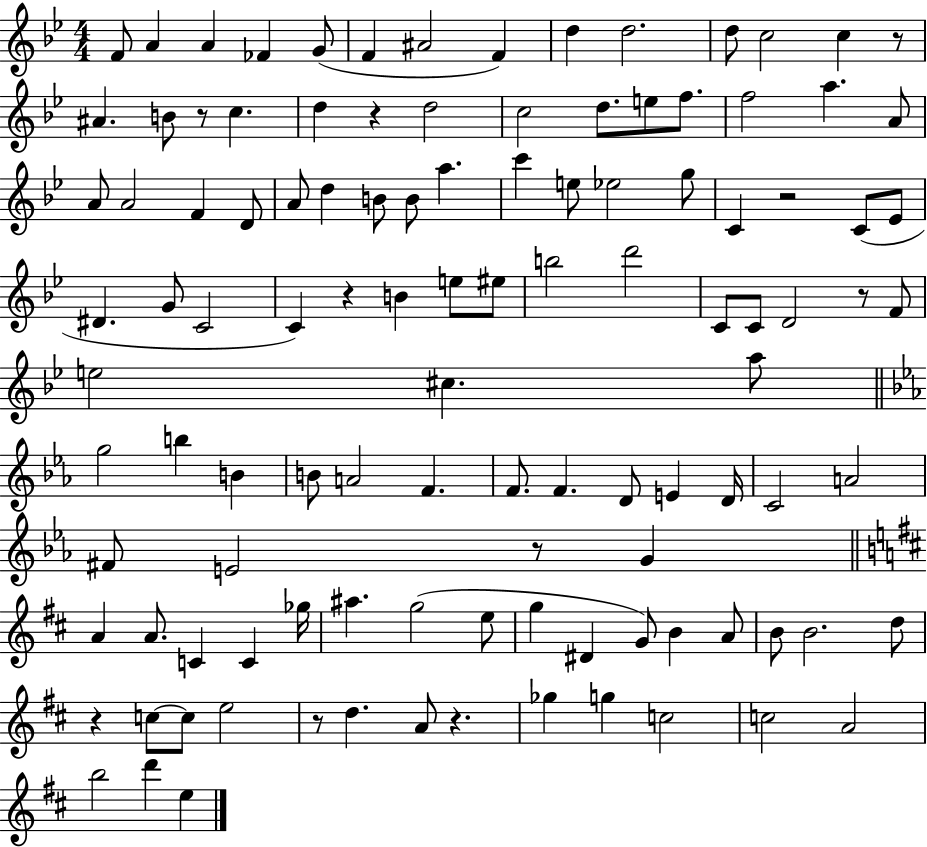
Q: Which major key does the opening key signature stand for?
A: Bb major